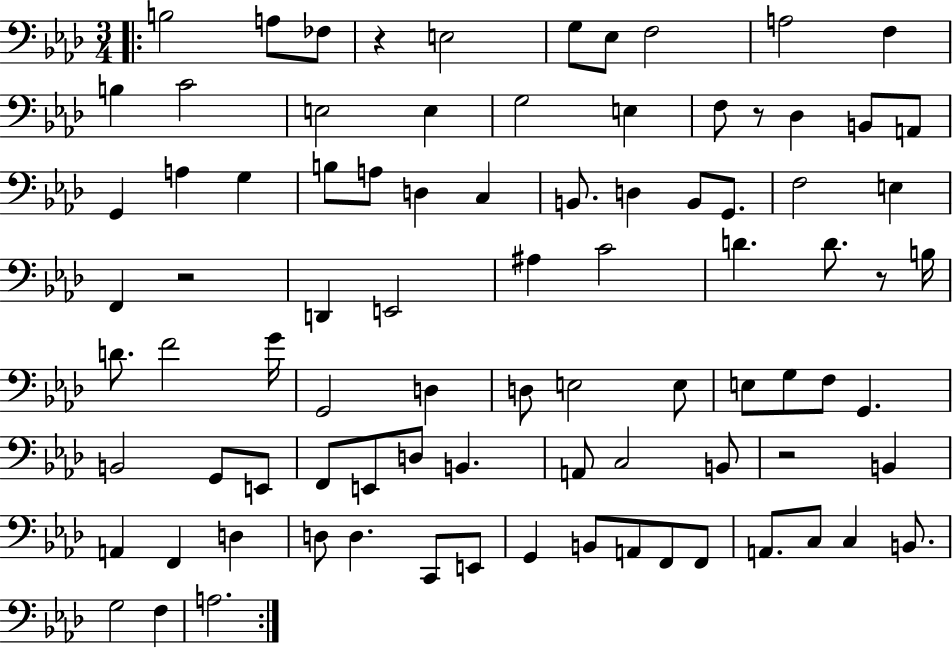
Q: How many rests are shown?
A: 5